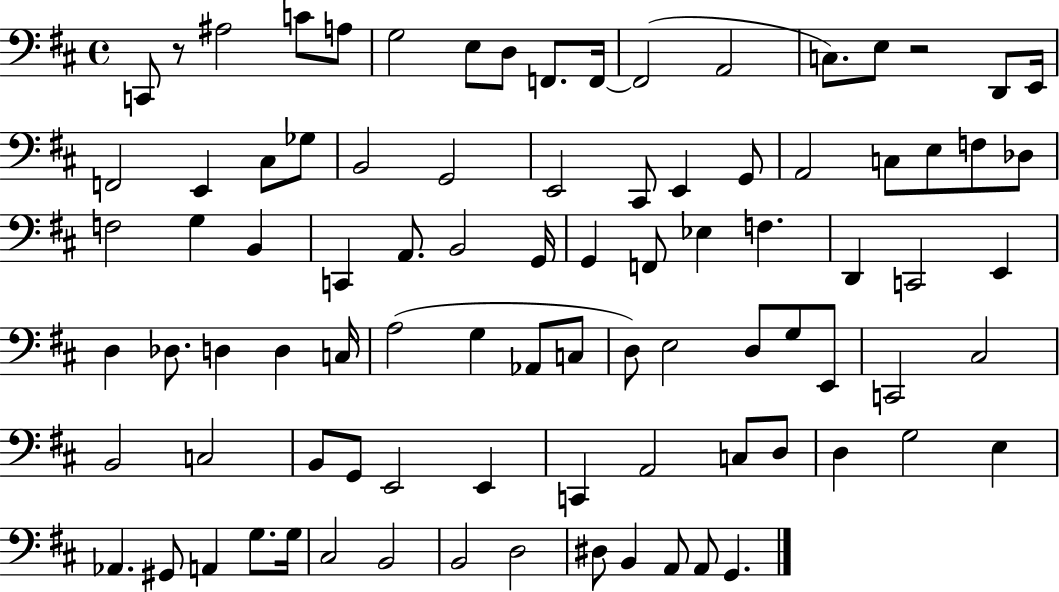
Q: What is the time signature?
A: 4/4